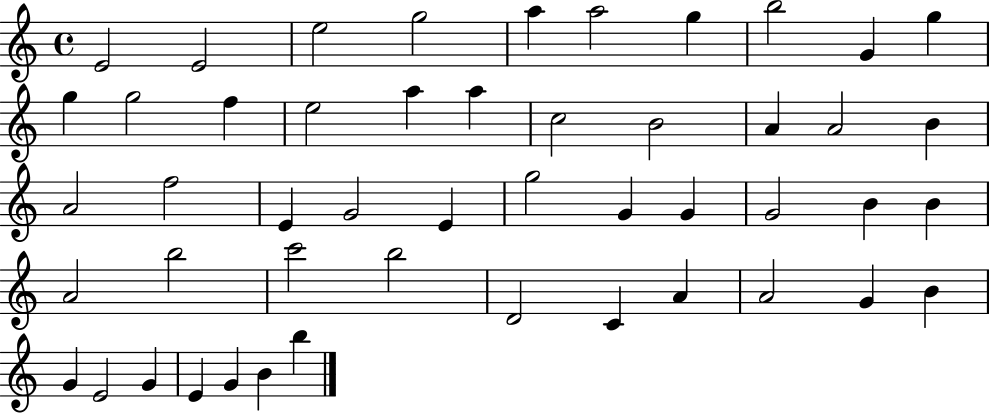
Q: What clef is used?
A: treble